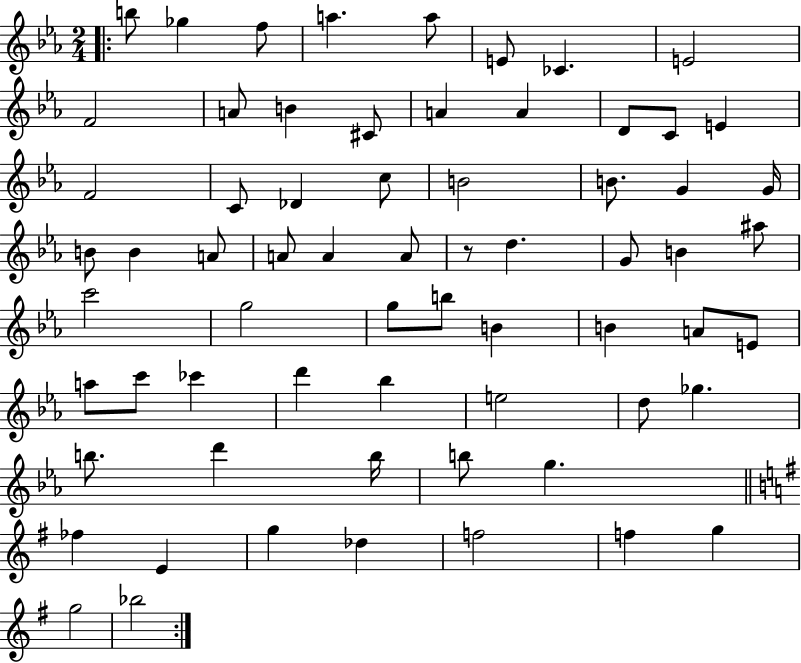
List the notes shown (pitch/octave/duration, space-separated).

B5/e Gb5/q F5/e A5/q. A5/e E4/e Cb4/q. E4/h F4/h A4/e B4/q C#4/e A4/q A4/q D4/e C4/e E4/q F4/h C4/e Db4/q C5/e B4/h B4/e. G4/q G4/s B4/e B4/q A4/e A4/e A4/q A4/e R/e D5/q. G4/e B4/q A#5/e C6/h G5/h G5/e B5/e B4/q B4/q A4/e E4/e A5/e C6/e Cb6/q D6/q Bb5/q E5/h D5/e Gb5/q. B5/e. D6/q B5/s B5/e G5/q. Fb5/q E4/q G5/q Db5/q F5/h F5/q G5/q G5/h Bb5/h